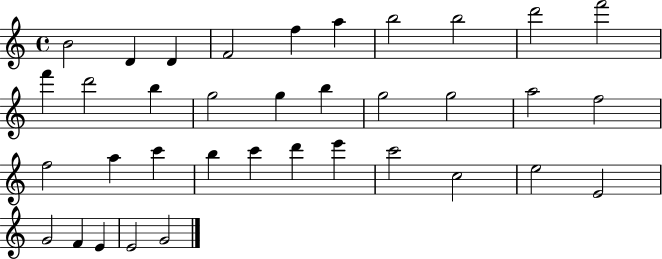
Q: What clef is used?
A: treble